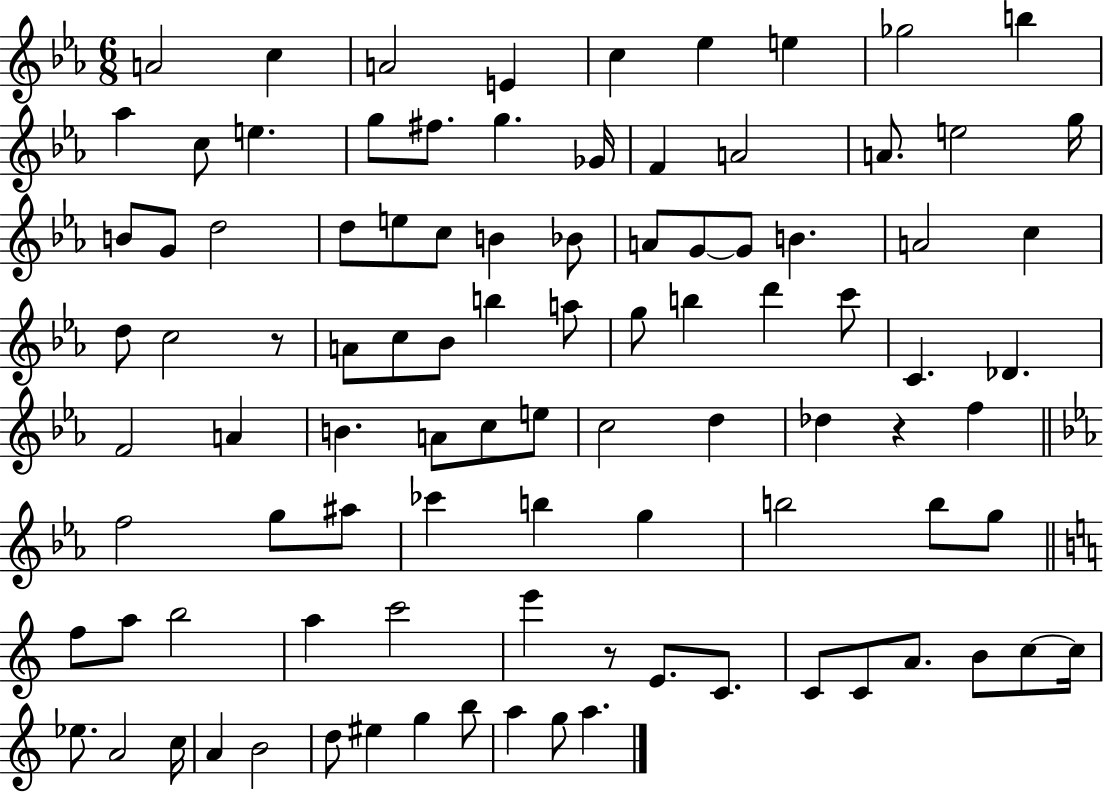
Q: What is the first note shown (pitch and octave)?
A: A4